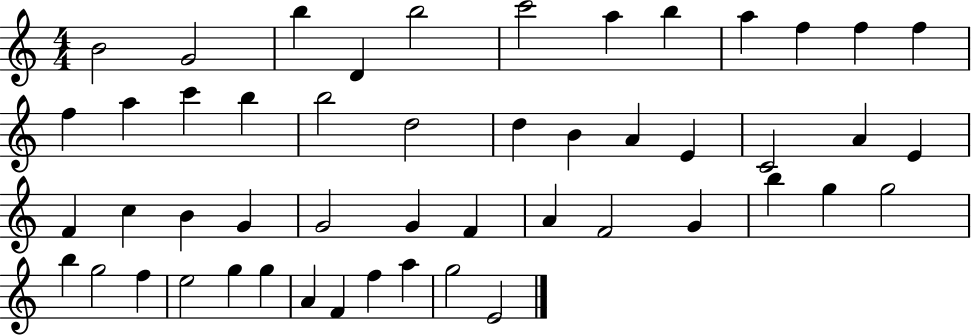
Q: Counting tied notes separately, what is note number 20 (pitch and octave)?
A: B4